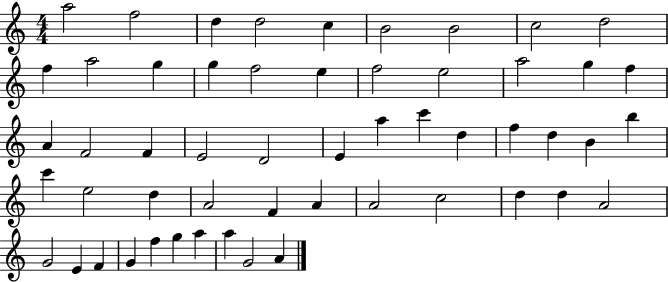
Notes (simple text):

A5/h F5/h D5/q D5/h C5/q B4/h B4/h C5/h D5/h F5/q A5/h G5/q G5/q F5/h E5/q F5/h E5/h A5/h G5/q F5/q A4/q F4/h F4/q E4/h D4/h E4/q A5/q C6/q D5/q F5/q D5/q B4/q B5/q C6/q E5/h D5/q A4/h F4/q A4/q A4/h C5/h D5/q D5/q A4/h G4/h E4/q F4/q G4/q F5/q G5/q A5/q A5/q G4/h A4/q